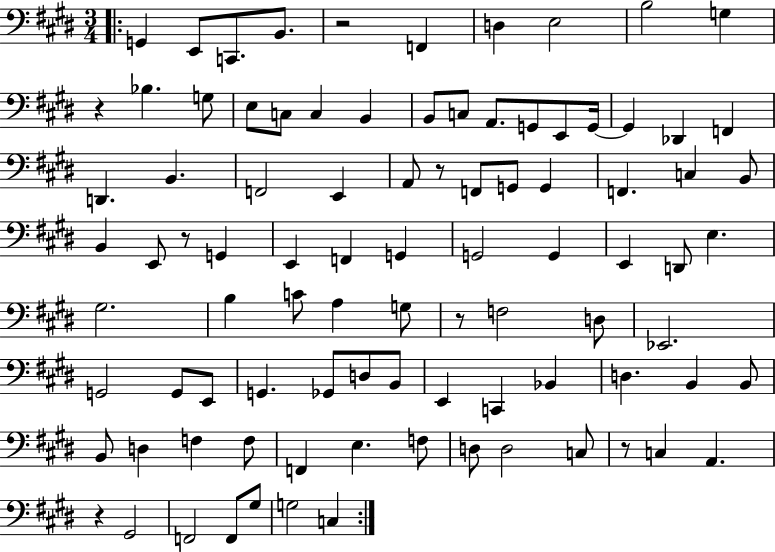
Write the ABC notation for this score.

X:1
T:
M:3/4
L:1/8
K:E clef=bass
|: =G,,2 E,, =C,,3/2 B,,3/2 | z4 =F,,2 | =D,2 E,4 | B,4 =G,2 |
z2 _B,3 =G, | E, =C, =C,2 B,,2 | B,, =C, A,,3/2 =G,, E,, =G,,/2- | =G,,2 _D,,2 =F,,2 |
=D,,3 B,,3 | =F,,4 E,,2 | A,, z =F,, =G,, =G,,2 | =F,,3 =C,2 B,, |
B,,2 E,, z =G,,2 | E,,2 =F,,2 =G,,2 | =G,,4 =G,,2 | E,,2 =D,, E,3 |
G,6 | B,2 =C A,2 =G, | z =F,4 =D, | _E,,6 |
=G,,4 =G,, E,, | =G,,3 _G,, =D, B,, | E,,2 =C,,2 _B,,2 | =D,3 B,,2 B,, |
B,, =D,2 =F,2 =F, | =F,,2 E,3 =F, | =D, =D,4 =C, | z =C,2 A,,3 |
z2 G,,4 | =F,,4 =F,, G, | =G,4 =C,2 :|